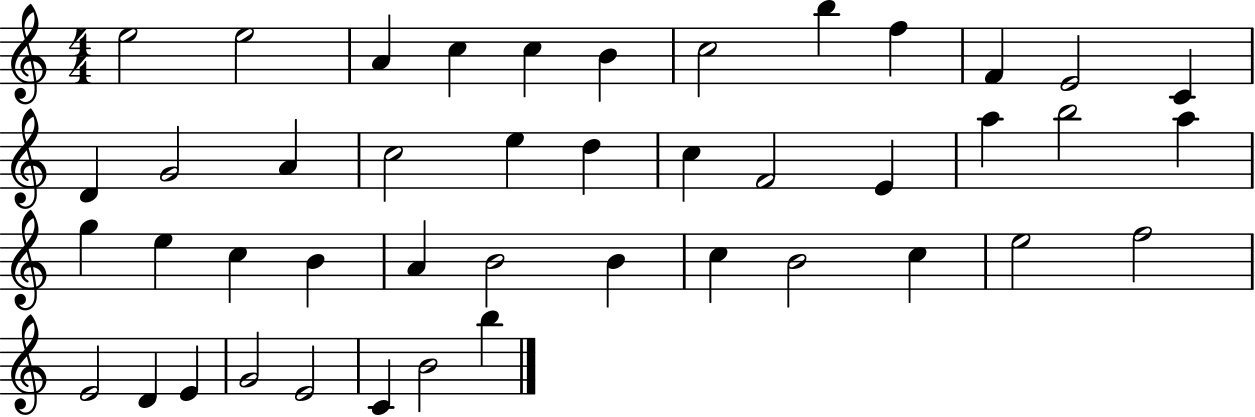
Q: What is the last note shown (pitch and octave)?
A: B5